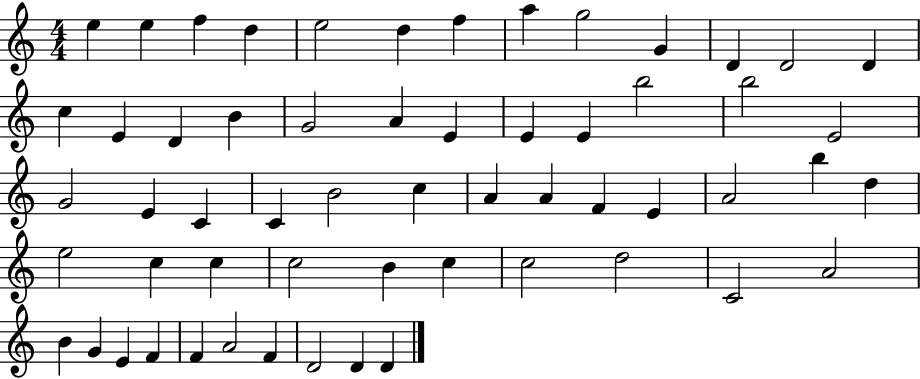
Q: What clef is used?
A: treble